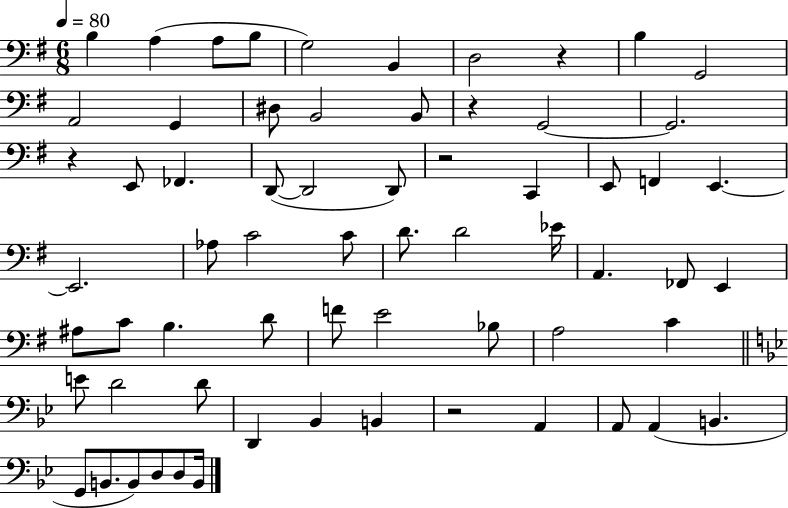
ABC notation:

X:1
T:
M:6/8
L:1/8
Q:1/4=80
K:G clef=bass
B,2 (A,2 A, B, | G,4) B,,2 | D,4 z2 | B,2 G,,4 |
A,,4 G,,2 | ^D, B,,4 B,, | z2 G,,4- | G,,6 |
z2 E,, _F,,3 | (D,,- D,,4 D,,) | z4 C,,2 | E,, =F,,2 E,,3- |
E,,6 | _A, C4 C | D3/2 D4 _E/2 | A,,3 _F,, E,,2 |
^A, C B,3 D | =F E4 _B, | A,4 C2 ||
K:Bb clef=bass
=E D4 D | D,,2 B,,2 =B,,2 | z4 A,,2 | A,, (A,,2 =B,,3 |
G,, =B,,3/2 =B,,) D, D, =B,,/2 |]